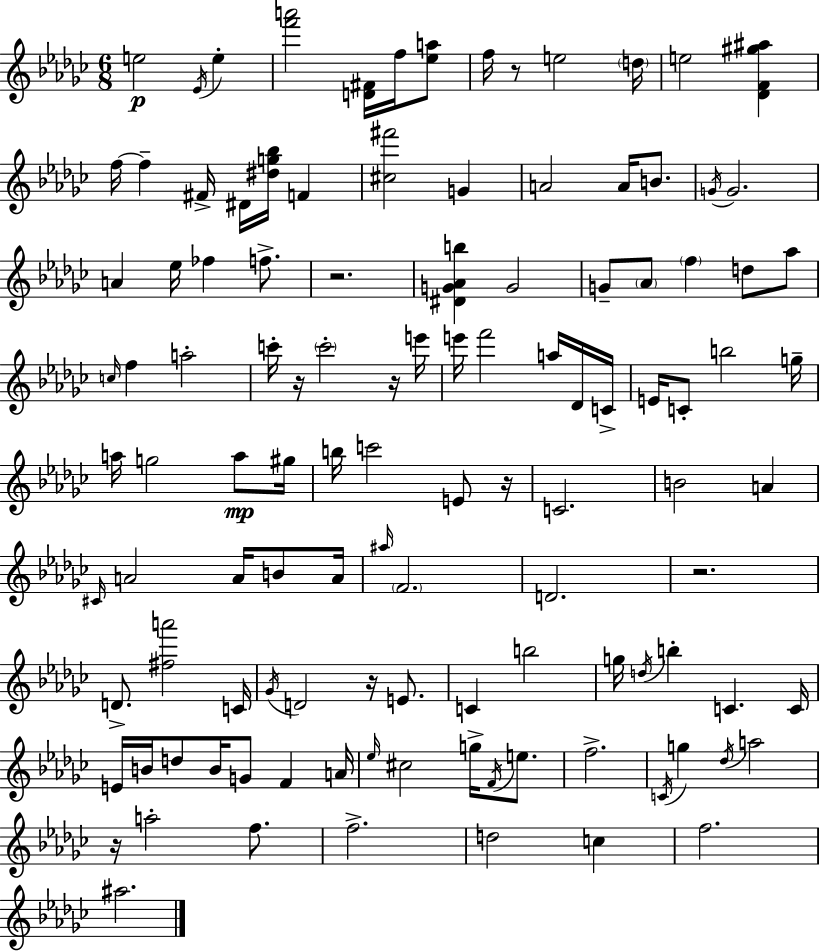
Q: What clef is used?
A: treble